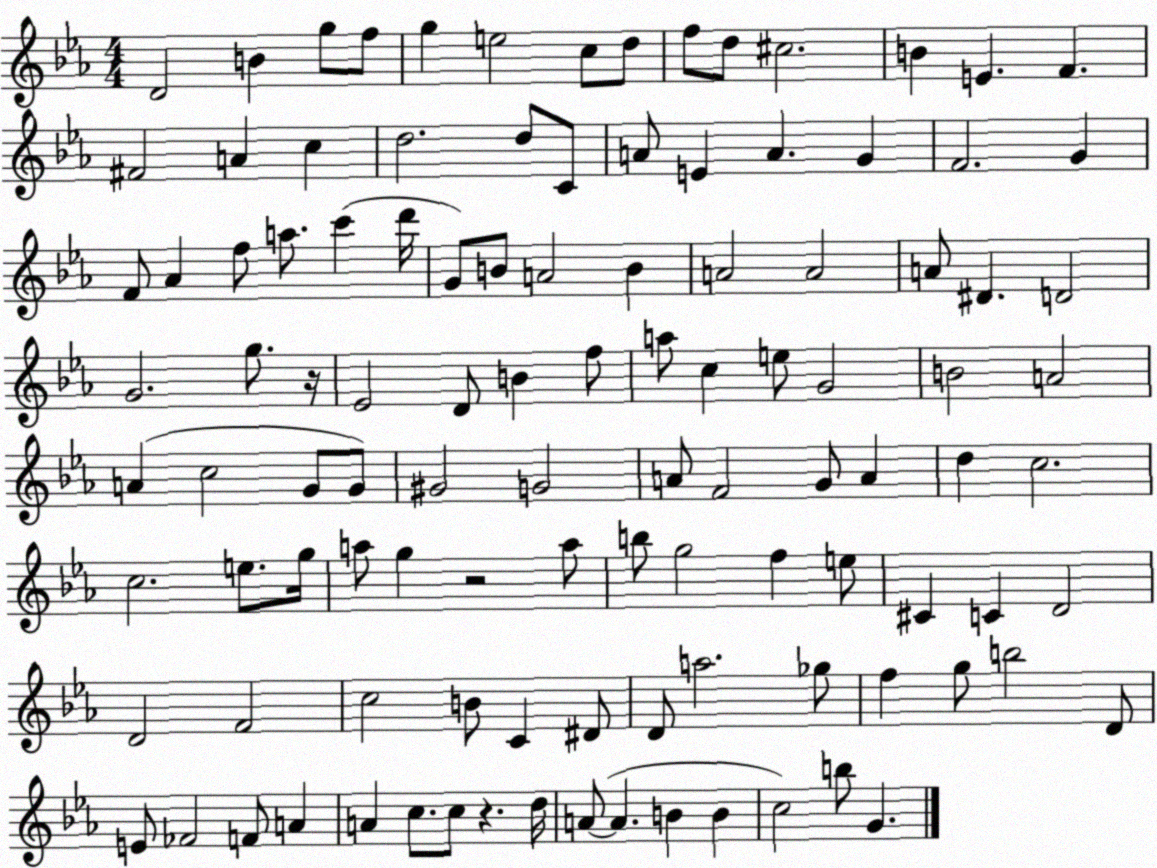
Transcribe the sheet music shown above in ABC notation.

X:1
T:
M:4/4
L:1/8
K:Eb
D4 =B2 g f | g2 =e4 c d | f d ^c6 | =B2 =E3 F3 |
^F4 =A2 c2 | d6 d C | =A =E2 =A3 G2 | F6 G2 |
F A2 f =a3/2 (c'2 d'/2 | G) =B =A4 =B2 | =A4 =A4 | =A ^D3 =D4 |
G6 g3/2 z/2 | E4 D =B2 f | =a c2 =e G4 | =B4 =A4 |
(=A2 c4 G G) | ^G4 =G4 | =A F4 G =A2 | d2 c6 |
c6 =e3/2 g/2 | =a g2 z4 =a | =b g4 f2 =e | ^C2 =C2 D4 |
D4 F4 | c4 =B C2 ^D | D =a6 _g | f2 g =b4 D |
=E _F4 =F =A2 | =A2 c3/2 c z3 d/2 | (=A- =A3 =B2 =B2 | c4) =b G3 |]